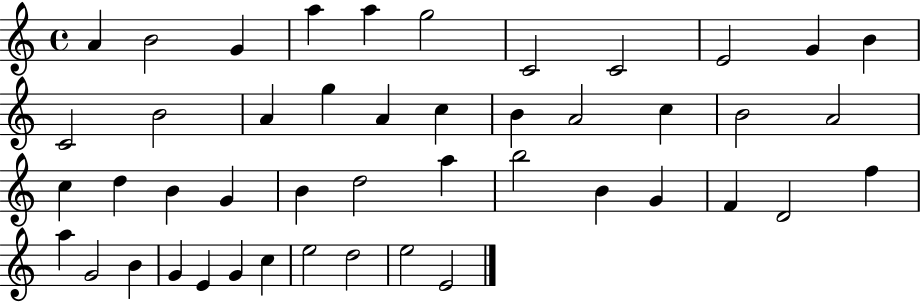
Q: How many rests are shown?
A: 0